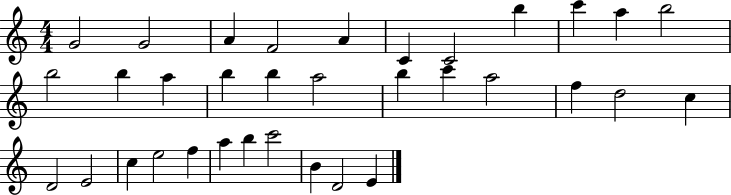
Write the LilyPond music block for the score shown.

{
  \clef treble
  \numericTimeSignature
  \time 4/4
  \key c \major
  g'2 g'2 | a'4 f'2 a'4 | c'4 c'2 b''4 | c'''4 a''4 b''2 | \break b''2 b''4 a''4 | b''4 b''4 a''2 | b''4 c'''4 a''2 | f''4 d''2 c''4 | \break d'2 e'2 | c''4 e''2 f''4 | a''4 b''4 c'''2 | b'4 d'2 e'4 | \break \bar "|."
}